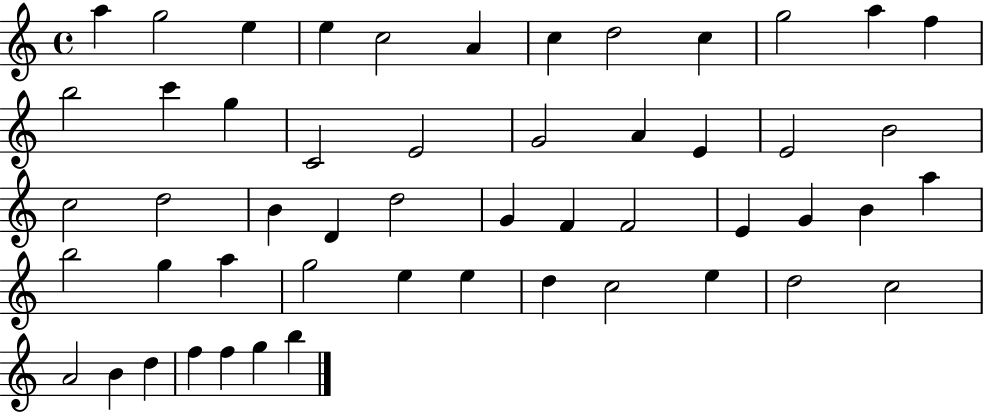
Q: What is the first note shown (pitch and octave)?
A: A5